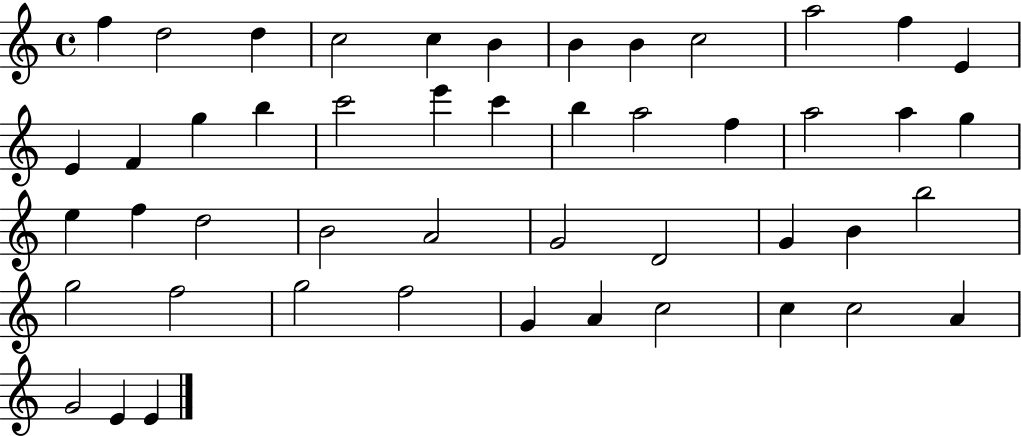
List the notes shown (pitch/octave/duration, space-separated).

F5/q D5/h D5/q C5/h C5/q B4/q B4/q B4/q C5/h A5/h F5/q E4/q E4/q F4/q G5/q B5/q C6/h E6/q C6/q B5/q A5/h F5/q A5/h A5/q G5/q E5/q F5/q D5/h B4/h A4/h G4/h D4/h G4/q B4/q B5/h G5/h F5/h G5/h F5/h G4/q A4/q C5/h C5/q C5/h A4/q G4/h E4/q E4/q